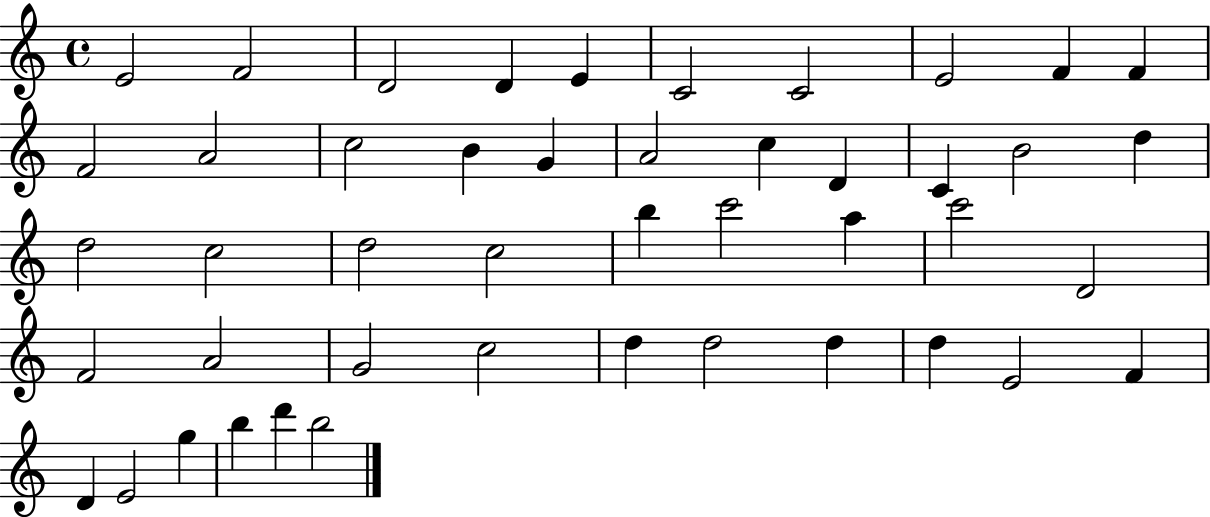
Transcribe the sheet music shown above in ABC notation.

X:1
T:
M:C
L:1/8
K:C
E4 F4 | D4 D2 E2 | C4 C4 | E4 F2 F2 |
F4 A4 | c4 B2 G2 | A4 c2 D2 | C2 B4 d2 |
d4 c4 | d4 c4 | b2 c'4 a2 | c'4 D4 |
F4 A4 | G4 c4 | d2 d4 d2 | d2 E4 F2 |
D2 E4 g2 | b2 d'2 b4 |]